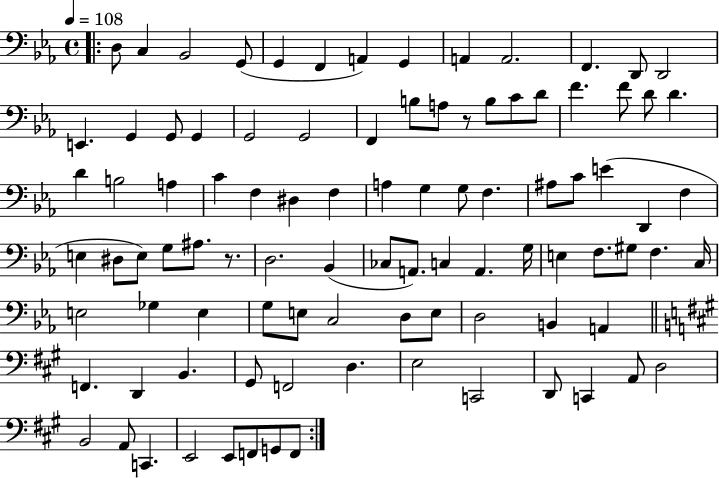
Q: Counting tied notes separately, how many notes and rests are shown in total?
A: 95